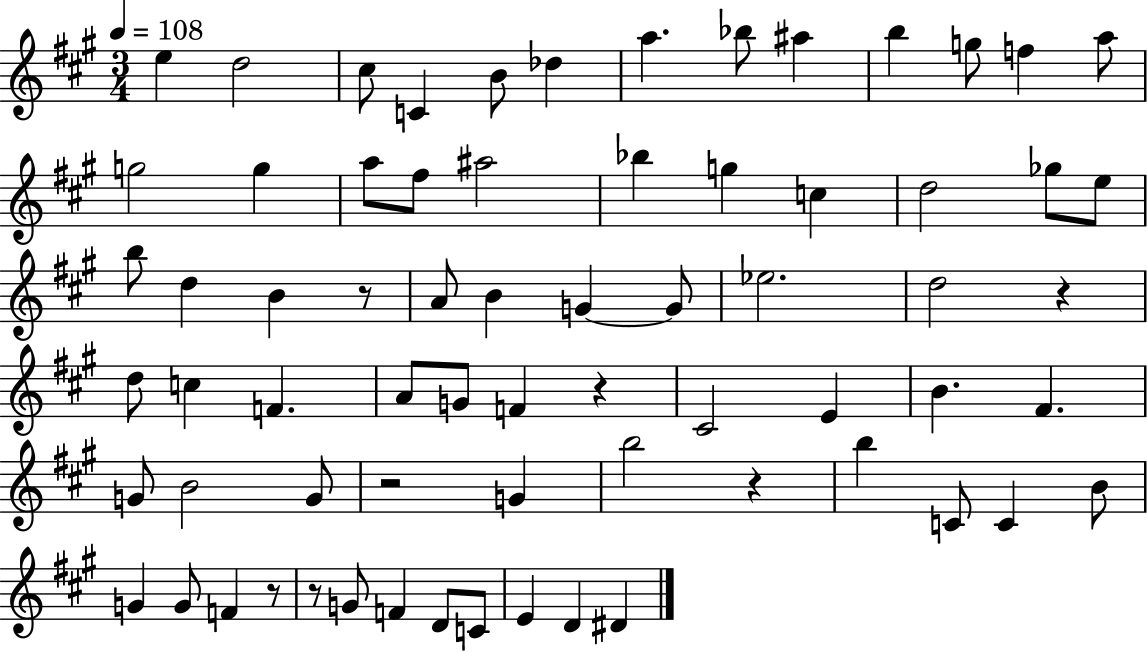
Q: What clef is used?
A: treble